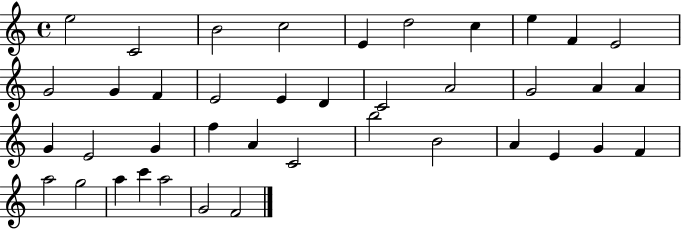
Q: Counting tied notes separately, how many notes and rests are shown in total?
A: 40